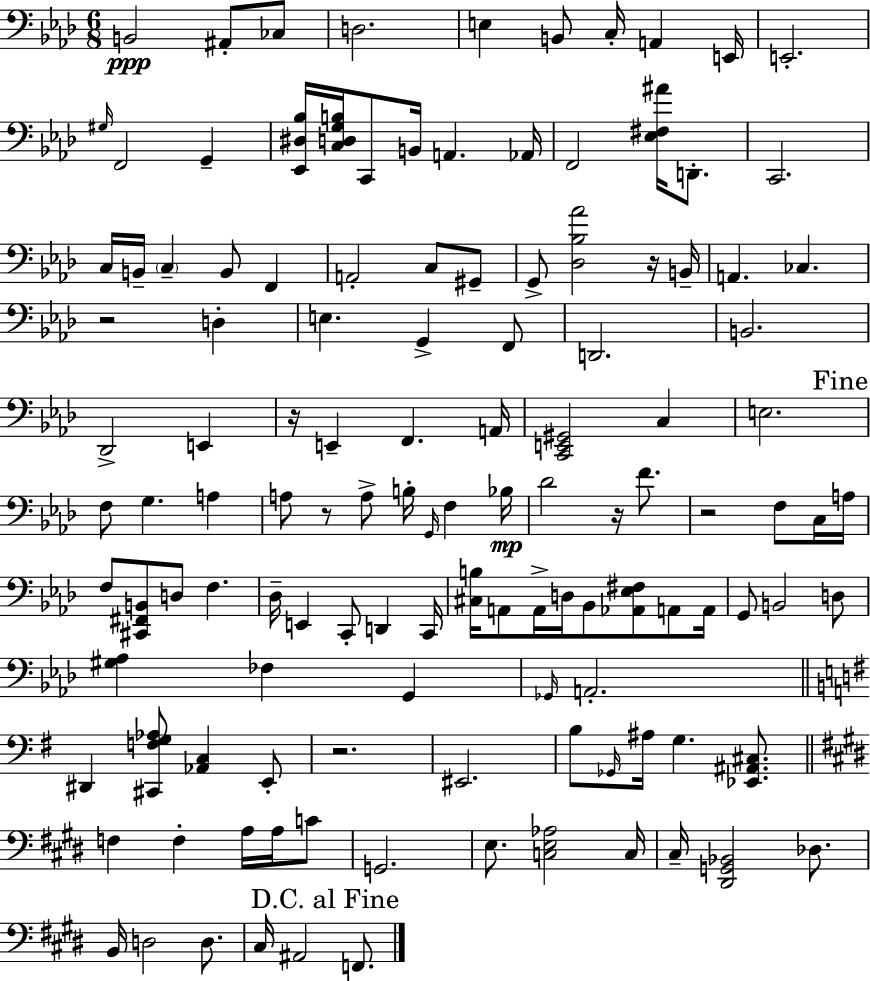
B2/h A#2/e Cb3/e D3/h. E3/q B2/e C3/s A2/q E2/s E2/h. {G#3/s} F2/h G2/q [Eb2,D#3,Bb3]/s [C3,D3,G3,B3]/s C2/e B2/s A2/q. Ab2/s F2/h [Eb3,F#3,A#4]/s D2/e. C2/h. C3/s B2/s C3/q B2/e F2/q A2/h C3/e G#2/e G2/e [Db3,Bb3,Ab4]/h R/s B2/s A2/q. Cb3/q. R/h D3/q E3/q. G2/q F2/e D2/h. B2/h. Db2/h E2/q R/s E2/q F2/q. A2/s [C2,E2,G#2]/h C3/q E3/h. F3/e G3/q. A3/q A3/e R/e A3/e B3/s {G2/s} F3/q Bb3/s Db4/h R/s F4/e. R/h F3/e C3/s A3/s F3/e [C#2,F#2,B2]/e D3/e F3/q. Db3/s E2/q C2/e D2/q C2/s [C#3,B3]/s A2/e A2/s D3/s Bb2/e [Ab2,Eb3,F#3]/e A2/e A2/s G2/e B2/h D3/e [G#3,Ab3]/q Fb3/q G2/q {Gb2/s} A2/h. D#2/q [C#2,F3,G3,Ab3]/e [Ab2,C3]/q E2/e R/h. E#2/h. B3/e {Gb2/s} A#3/s G3/q. [Eb2,A#2,C#3]/e. F3/q F3/q A3/s A3/s C4/e G2/h. E3/e. [C3,E3,Ab3]/h C3/s C#3/s [D#2,G2,Bb2]/h Db3/e. B2/s D3/h D3/e. C#3/s A#2/h F2/e.